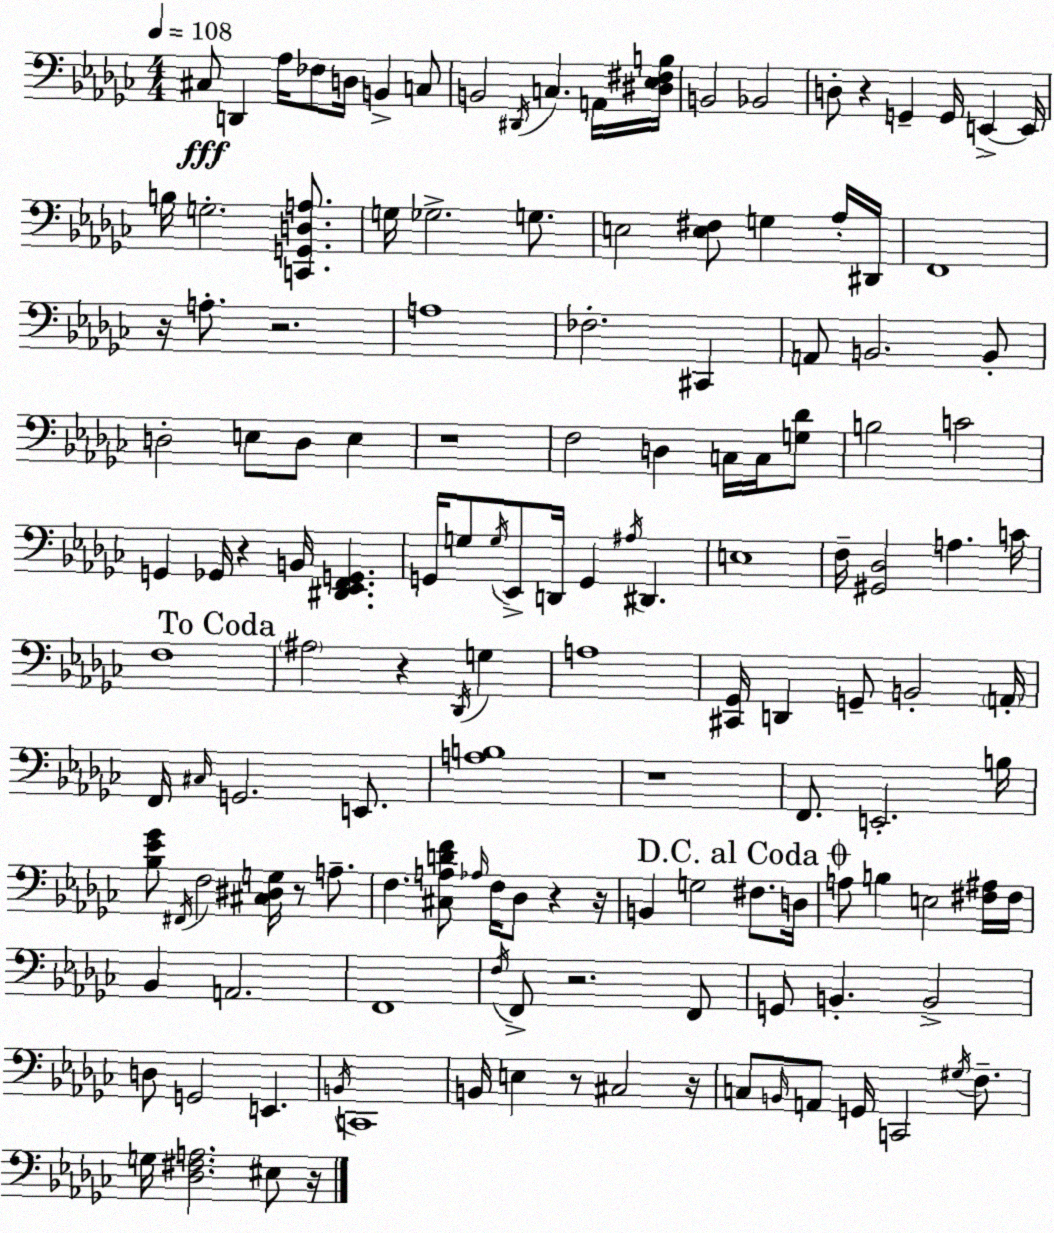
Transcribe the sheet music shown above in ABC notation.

X:1
T:
M:4/4
L:1/8
Q:1/4=108
K:Ebm clef=bass
!fff!^C, =D,,2 A,/2 _F, =D,/2 !accent!=B,,2 =C, | =B,,4 {/^D,,/2} =C,3 =A,,/2 [^D,E,^F,=B,]/2 | =B,,4 _B,,4 | .=D, z2 !tenuto!=G,,2 =G,,/2 !accent!=E,,2- =E,,/2 |
=B,/2 .=G,6 [=C,,=G,,=D,=A,]3/2 | =G,/2 !accent!_G,6 =G,3/2 | =E,4 [=E,^F,] =G,2 .A,/2 ^D,,/2 | F,,8 |
z/2 .=A,3/2 z6 | =A,8 | ._F,6 ^C,,2 | =A,, =B,,6 .=B,, |
.=D,4 =E, =D, =E,2 | z8 | F,4 =D,2 =C,/2 =C,/2 [=G,_D] | =B,4 =C4 |
=G,,2 _G,,/2 z2 =B,,/2 [^D,,E,,F,,=G,,]3 | =G,,/2 =G, {/=G,/2} !accent!E,, =D,,/2 =G,,2 {/^A,/2} ^D,,3 | =E,8 | !tenuto!F,/2 [^G,,D,]4 =A,3 =C/2 |
F,8 "^To Coda"| ^A,4 z2 {/D,,/2} =G,2 | =A,8 | [^C,,G,,]/2 =D,,2 !tenuto!=G,, .=B,,4 .=A,,/2 |
F,,/2 {^C,/2} =G,,6 =E,,3/2 | [=A,=B,]8 | z8 | F,,3/2 .=E,,6 =B,/2 |
[B,EG] {/^F,,/2} =F,4 [^C,^D,=G,]/2 z !tenuto!=A,3/2 | F,3 [^C,=A,=DF] {_A,/2} F,/2 _D, z2 z/2 | =B,,2 =G,4 ^F,3/2 =D,/2 "^D.C. al Coda"| !coda!=A, =B,2 =E,4 [^F,^A,]/2 ^F,/2 |
B,,2 =A,,6 | F,,8 | {/F,/2} !accent!F,, z6 F,, | =G,, .=B,,3 !accent!=B,,4 |
=D, =G,,4 =E,,3 | {/=B,,/2} =C,,8 | =B,,/2 =E,2 z ^C,4 z/2 | =C, {=B,,/2} =A,, =G,,/2 =C,,4 {/^G,/2} !tenuto!F,3/2 |
=G,/2 [D,^F,=A,]6 ^E, z/2 |]